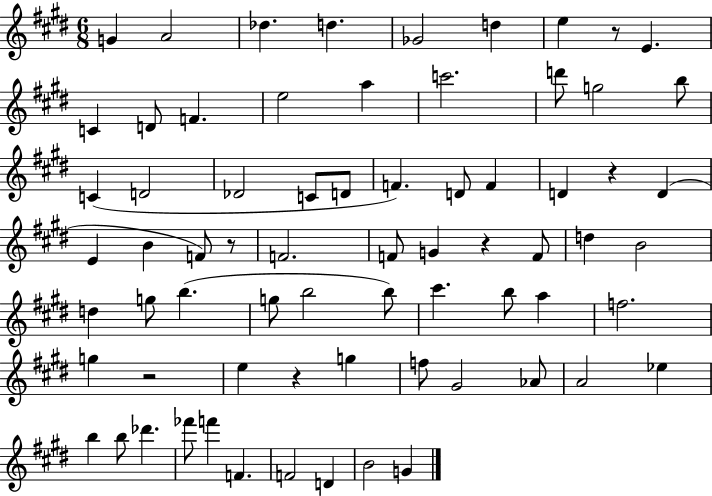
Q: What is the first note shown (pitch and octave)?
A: G4